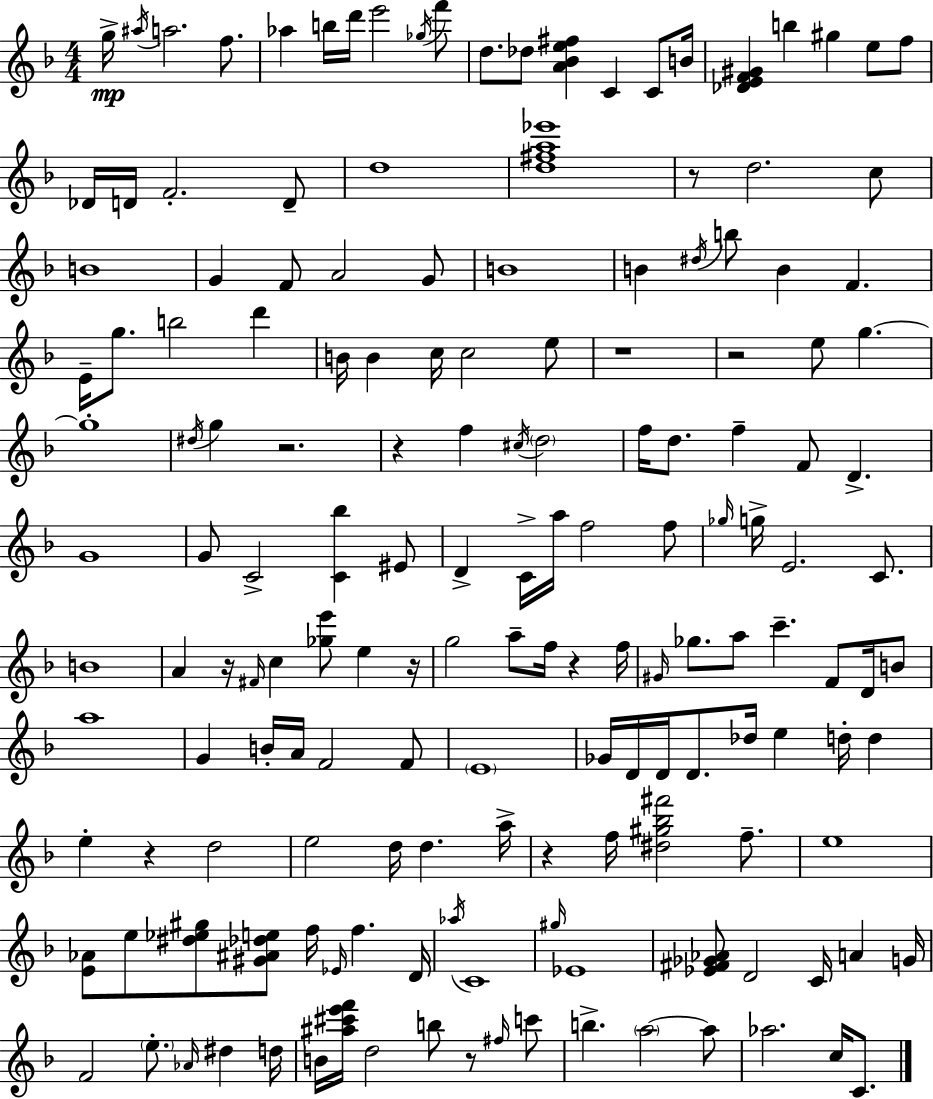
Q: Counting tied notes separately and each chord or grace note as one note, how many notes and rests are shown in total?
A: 163